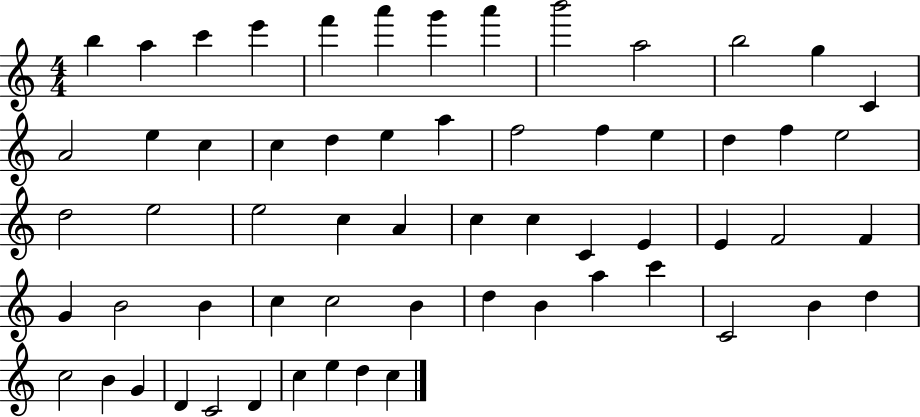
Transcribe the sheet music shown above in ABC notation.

X:1
T:
M:4/4
L:1/8
K:C
b2 a2 c'2 e'2 | f'2 a'2 g'2 a'2 | b'4 a4 | b4 g2 C2 |
A4 e2 c2 | c2 d2 e2 a2 | f4 f2 e2 | d2 f2 e4 |
d4 e4 | e4 c2 A2 | c2 c2 C2 E2 | E2 F4 F2 |
G2 B4 B2 | c2 c4 B2 | d2 B2 a2 c'2 | C4 B2 d2 |
c4 B2 G2 | D2 C4 D2 | c2 e2 d2 c2 |]